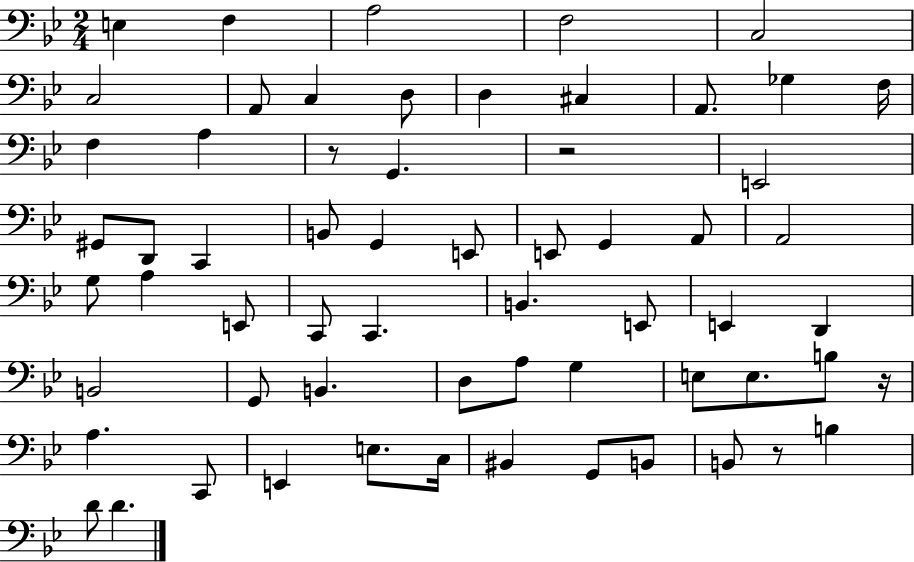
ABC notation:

X:1
T:
M:2/4
L:1/8
K:Bb clef=bass
=E,2 F,2 | A,4 | F,4 | C,4 |
C,4 | A,, C,2 D, | D,2 ^C,2 | A,,3/2 _G,2 F,/2 |
F,2 A,2 | z G,,3 | z4 | =E,,4 |
^G,, D,, C,,2 | =B,, G,,2 =E,, | =E,, G,,2 A,, | A,,4 |
G, A,2 =E,, | C,, C,,3 | =B,,3 =E,, | =E,,2 D,,2 |
=B,,4 | G,, =B,,3 | D, A, G,2 | =E, =E,3/2 =B, z/2 |
A,3 C,, | =E,,2 =E,3/2 C,/2 | ^B,,2 G,, =B,, | =B,, z =B,2 |
D D3 |]